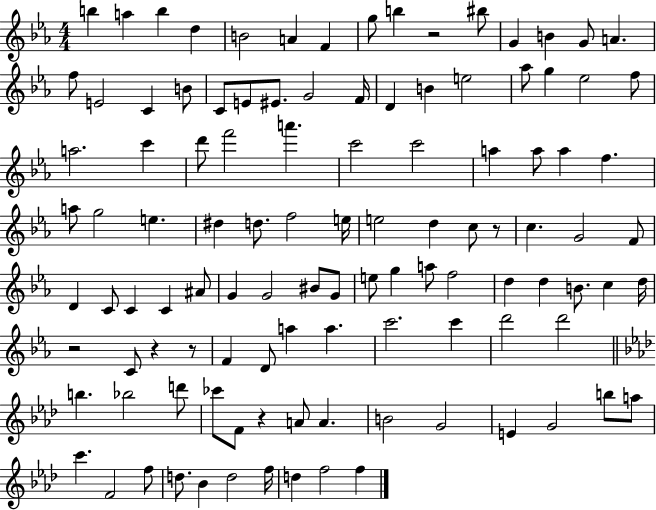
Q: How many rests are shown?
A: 6